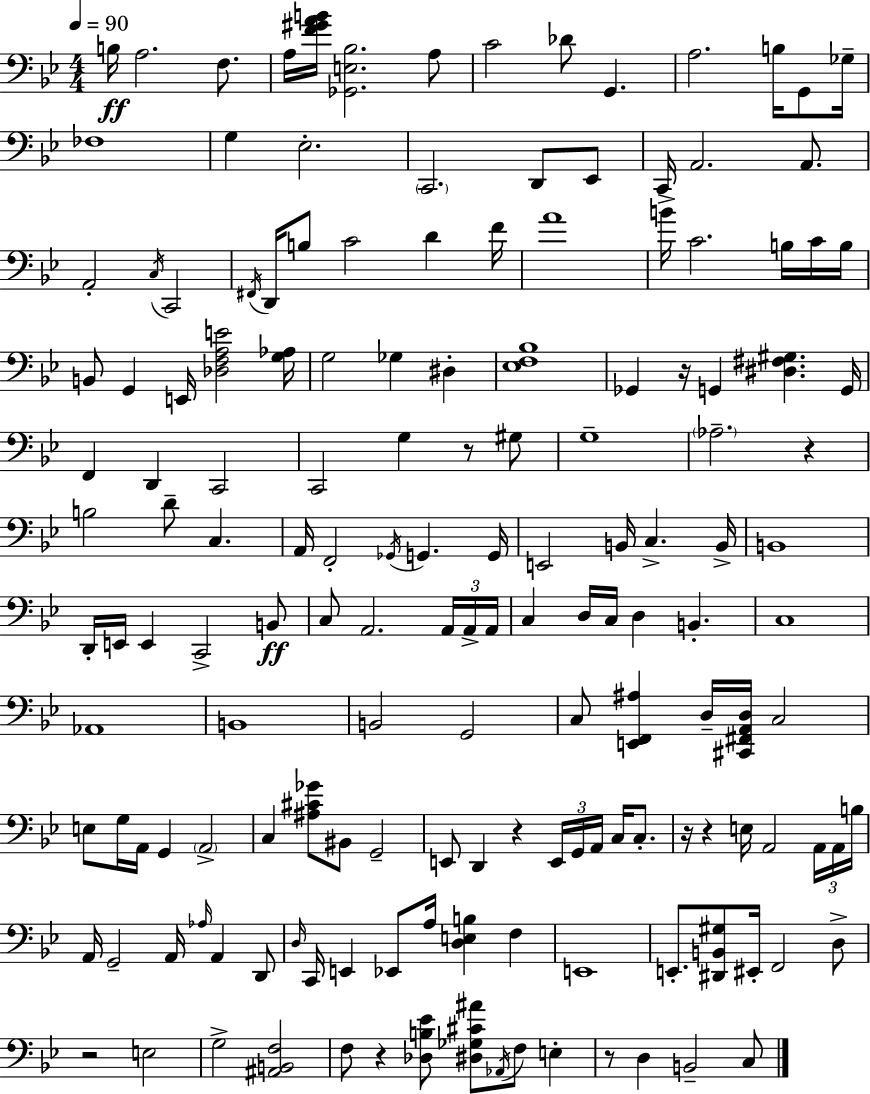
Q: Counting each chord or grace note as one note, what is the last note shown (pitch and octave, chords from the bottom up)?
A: C3